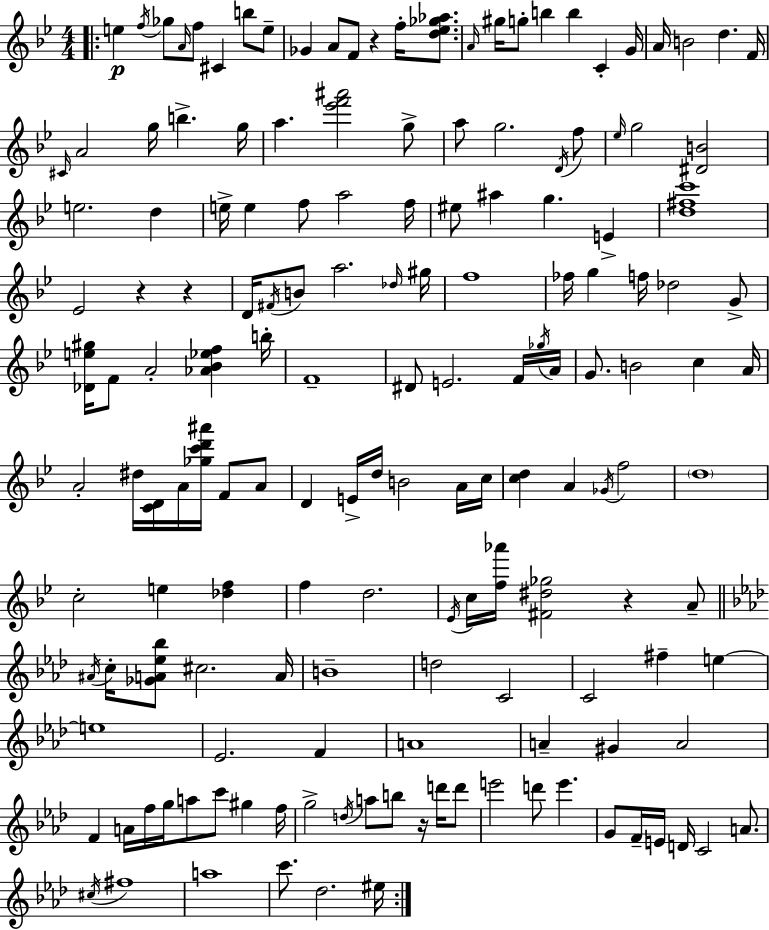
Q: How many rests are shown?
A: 5